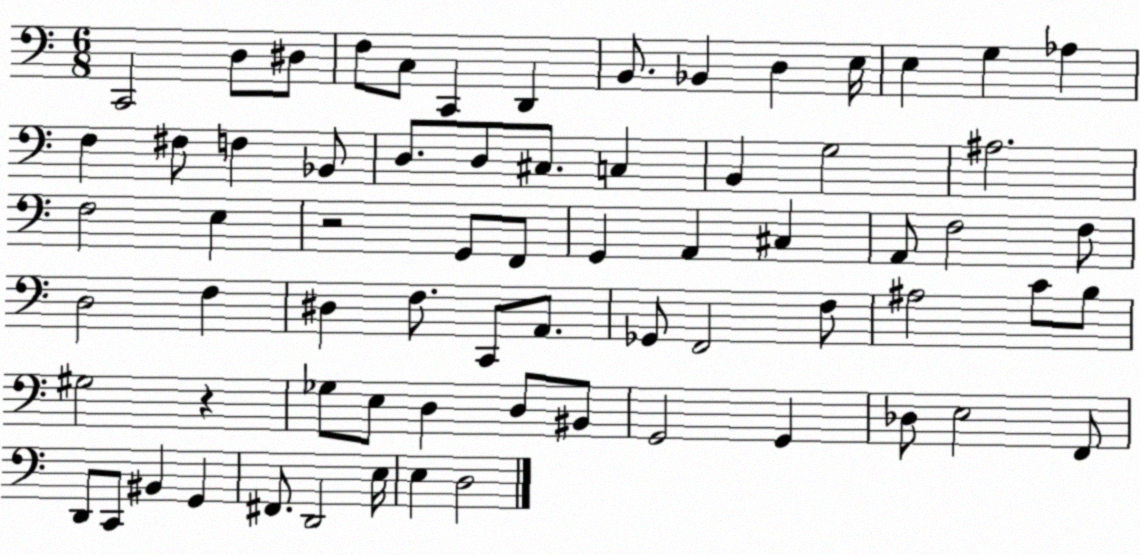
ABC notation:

X:1
T:
M:6/8
L:1/8
K:C clef=bass
C,,4 D, ^D, | F, C, C,,2 D,,2 | B,,3/2 _B,,2 D,2 E,/2 | E,2 G,2 _A,2 |
F,2 ^F, =F,2 _B,, | D,3/2 D, ^C,3/2 =C,2 | B,,2 G,4 | ^A,6 |
F,4 E,2 | z4 G,, F,, | G,,2 A,,2 ^C,2 | A,, F,4 F, |
D,4 F,2 | ^D,2 F,3/2 C,, A,,3/2 | _G,, F,,4 F, | ^A,4 C B, |
^G,4 z2 | _G, E, D,2 D, ^B,, | G,,4 G,,2 | _D, E,4 F,, |
D,, C,, ^B,,2 G,,2 | ^F,,3/2 D,,4 E,/2 | E,2 D,4 |]